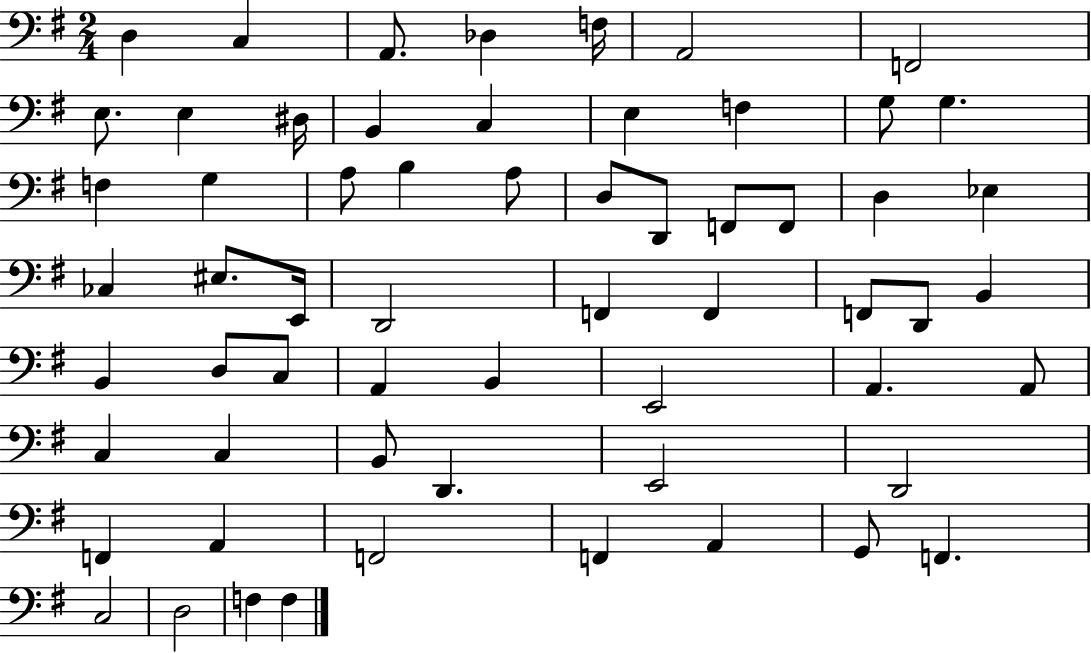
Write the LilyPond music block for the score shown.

{
  \clef bass
  \numericTimeSignature
  \time 2/4
  \key g \major
  d4 c4 | a,8. des4 f16 | a,2 | f,2 | \break e8. e4 dis16 | b,4 c4 | e4 f4 | g8 g4. | \break f4 g4 | a8 b4 a8 | d8 d,8 f,8 f,8 | d4 ees4 | \break ces4 eis8. e,16 | d,2 | f,4 f,4 | f,8 d,8 b,4 | \break b,4 d8 c8 | a,4 b,4 | e,2 | a,4. a,8 | \break c4 c4 | b,8 d,4. | e,2 | d,2 | \break f,4 a,4 | f,2 | f,4 a,4 | g,8 f,4. | \break c2 | d2 | f4 f4 | \bar "|."
}